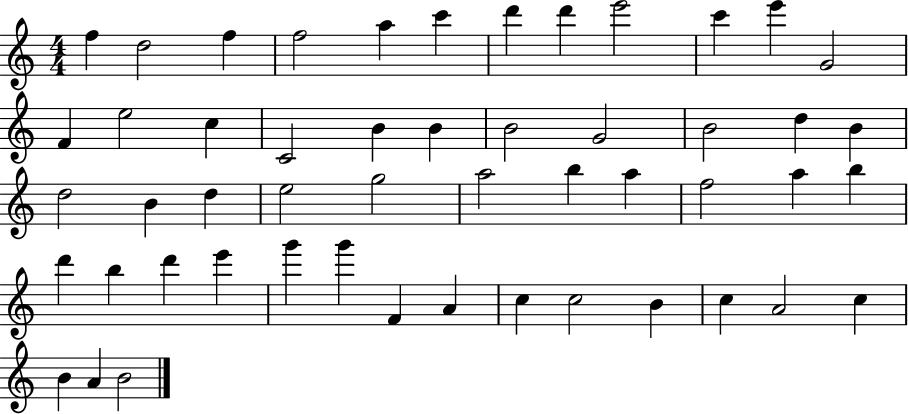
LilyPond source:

{
  \clef treble
  \numericTimeSignature
  \time 4/4
  \key c \major
  f''4 d''2 f''4 | f''2 a''4 c'''4 | d'''4 d'''4 e'''2 | c'''4 e'''4 g'2 | \break f'4 e''2 c''4 | c'2 b'4 b'4 | b'2 g'2 | b'2 d''4 b'4 | \break d''2 b'4 d''4 | e''2 g''2 | a''2 b''4 a''4 | f''2 a''4 b''4 | \break d'''4 b''4 d'''4 e'''4 | g'''4 g'''4 f'4 a'4 | c''4 c''2 b'4 | c''4 a'2 c''4 | \break b'4 a'4 b'2 | \bar "|."
}